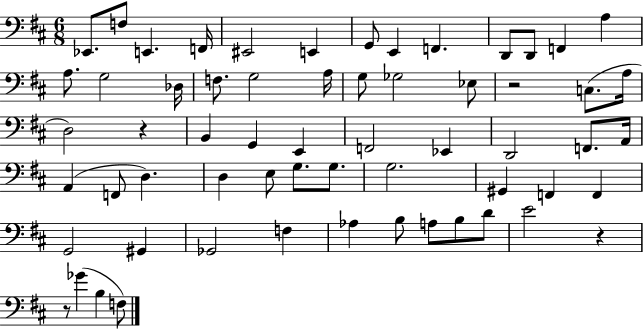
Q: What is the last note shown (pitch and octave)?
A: F3